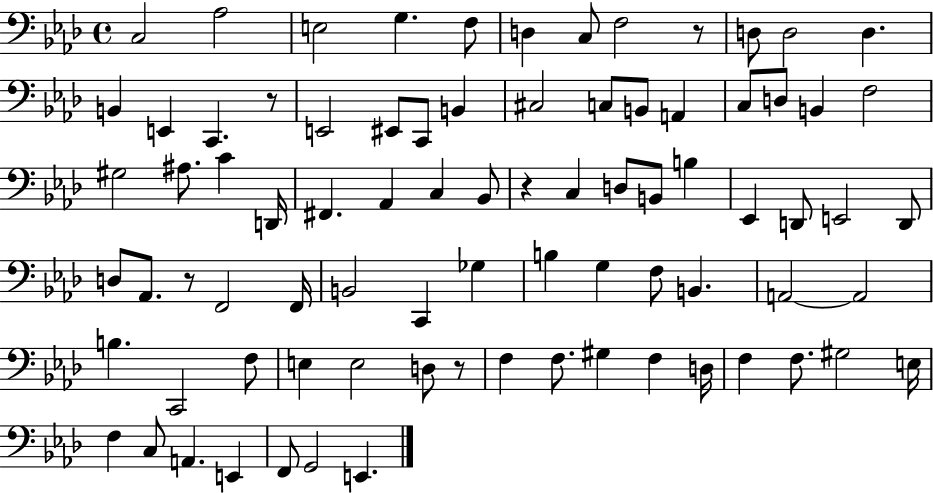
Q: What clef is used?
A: bass